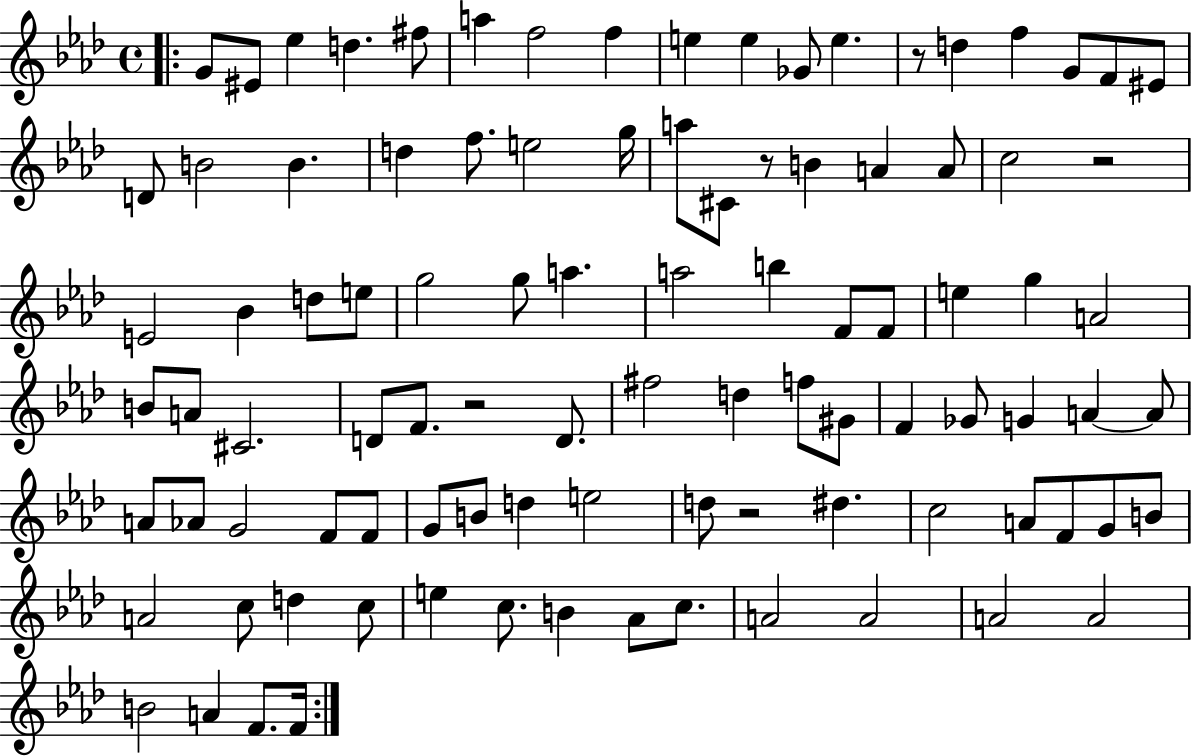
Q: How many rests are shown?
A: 5